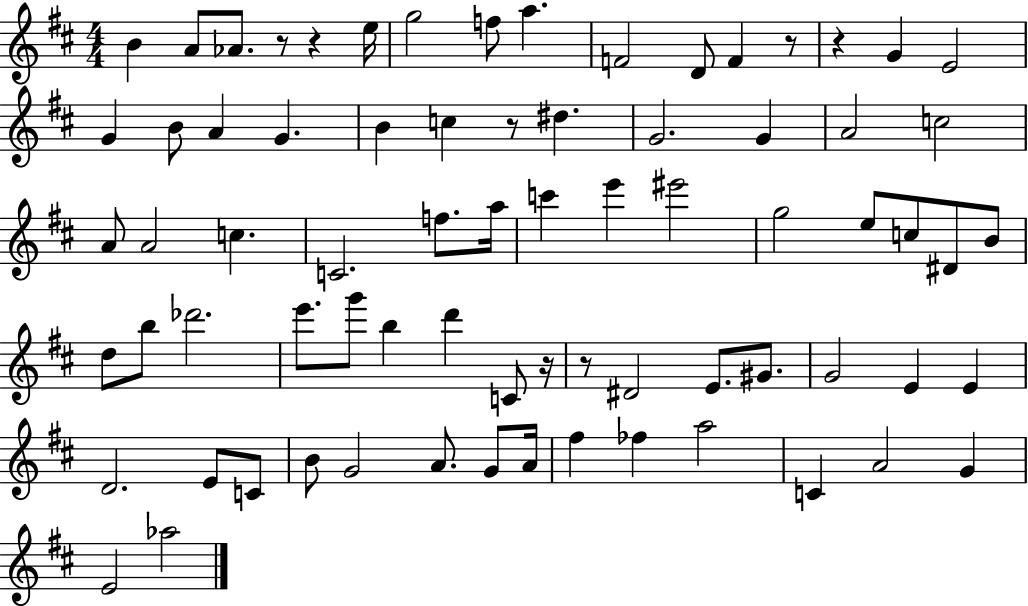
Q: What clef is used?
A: treble